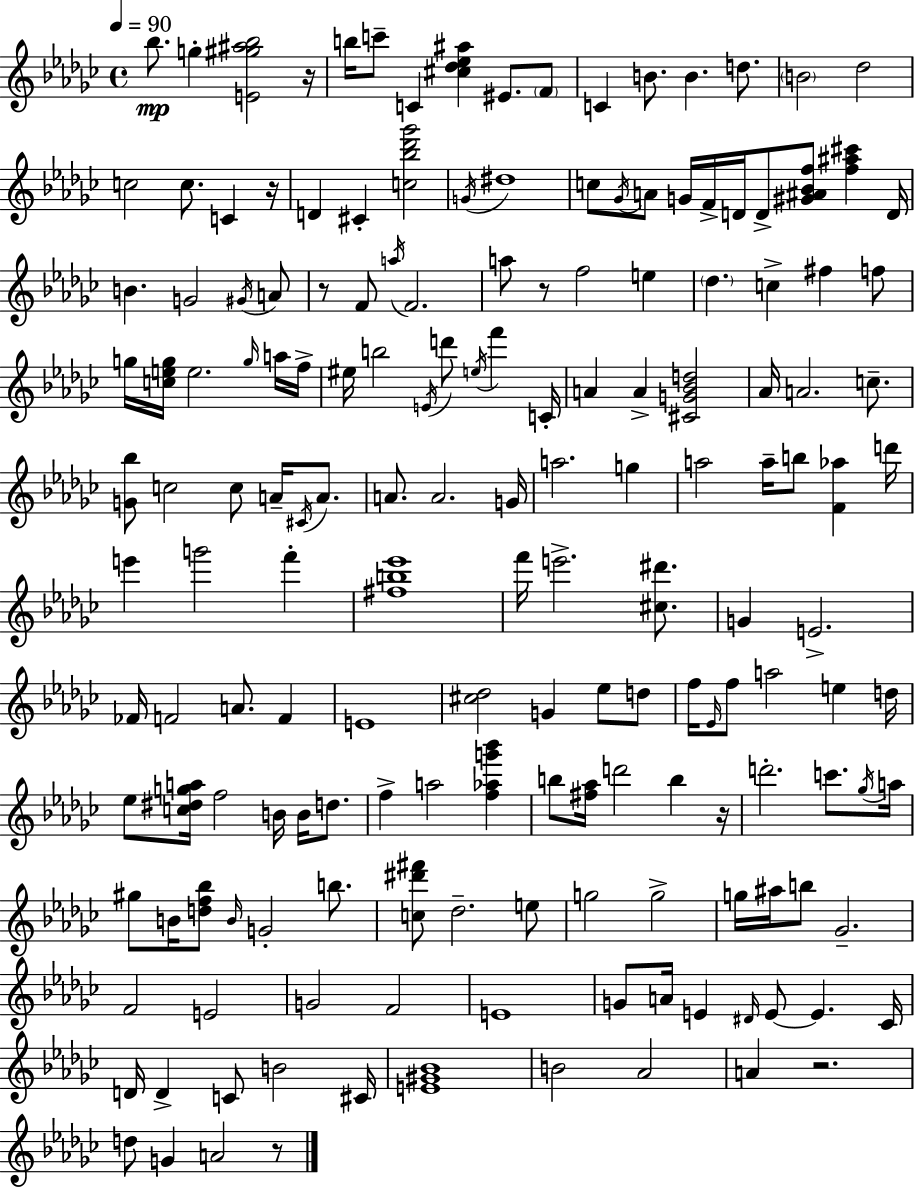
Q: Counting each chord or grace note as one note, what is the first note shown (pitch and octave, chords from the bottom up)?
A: Bb5